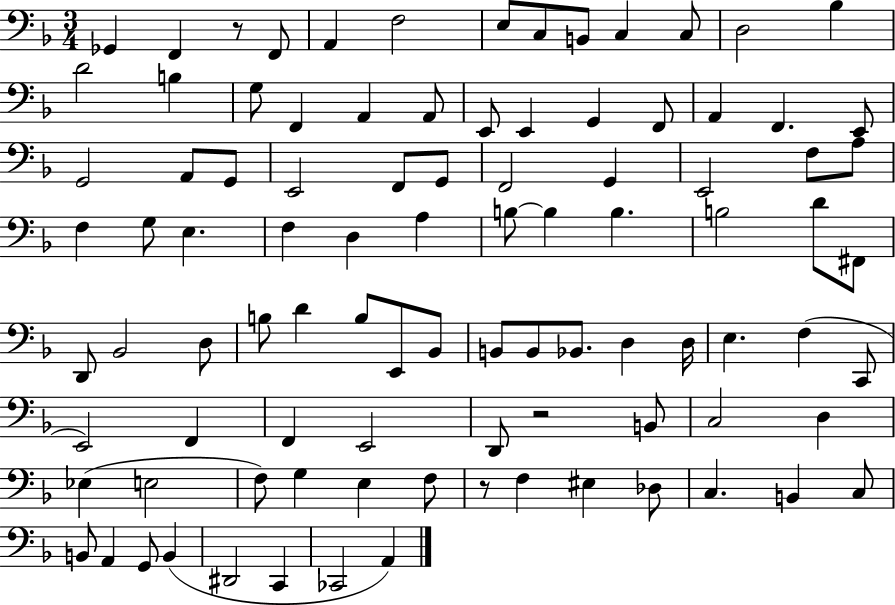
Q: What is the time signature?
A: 3/4